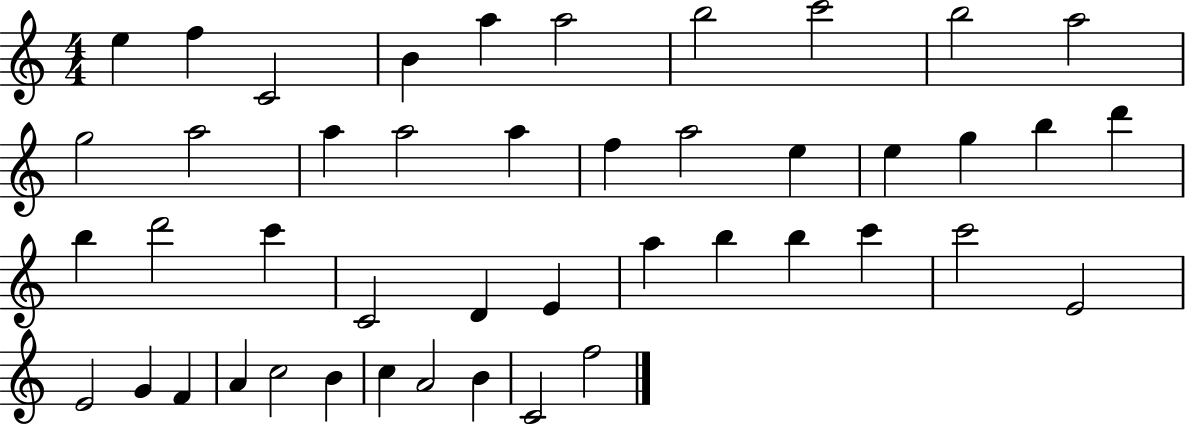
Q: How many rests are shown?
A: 0